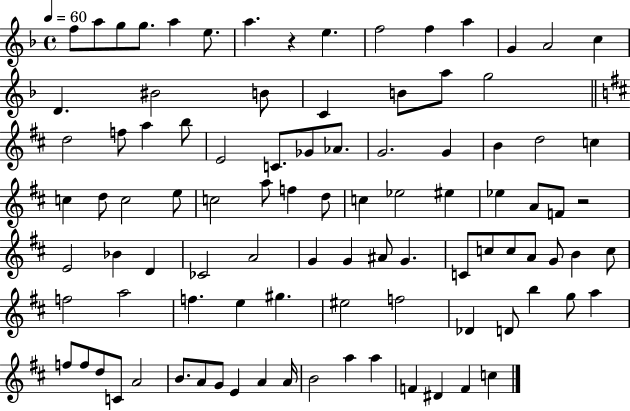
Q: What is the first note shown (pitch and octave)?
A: F5